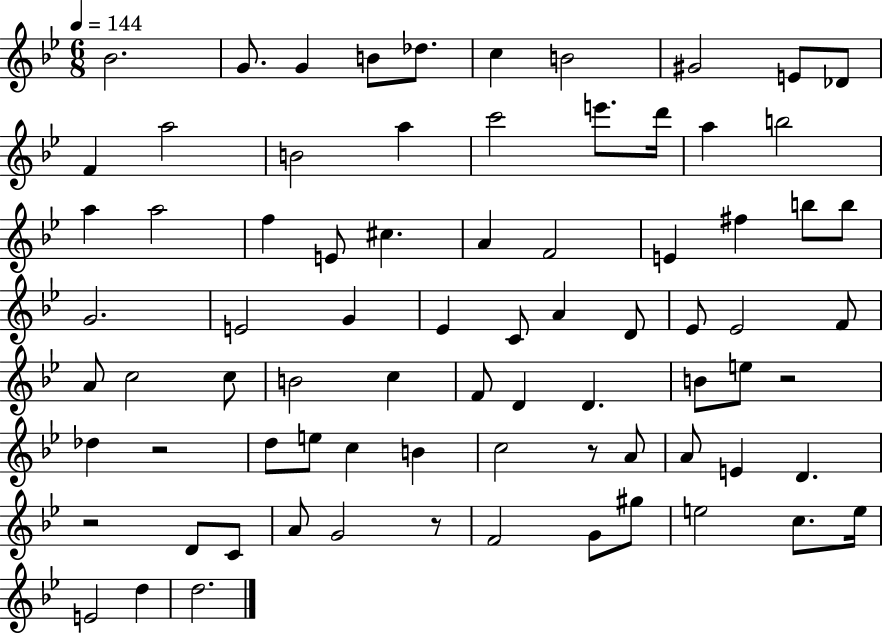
Bb4/h. G4/e. G4/q B4/e Db5/e. C5/q B4/h G#4/h E4/e Db4/e F4/q A5/h B4/h A5/q C6/h E6/e. D6/s A5/q B5/h A5/q A5/h F5/q E4/e C#5/q. A4/q F4/h E4/q F#5/q B5/e B5/e G4/h. E4/h G4/q Eb4/q C4/e A4/q D4/e Eb4/e Eb4/h F4/e A4/e C5/h C5/e B4/h C5/q F4/e D4/q D4/q. B4/e E5/e R/h Db5/q R/h D5/e E5/e C5/q B4/q C5/h R/e A4/e A4/e E4/q D4/q. R/h D4/e C4/e A4/e G4/h R/e F4/h G4/e G#5/e E5/h C5/e. E5/s E4/h D5/q D5/h.